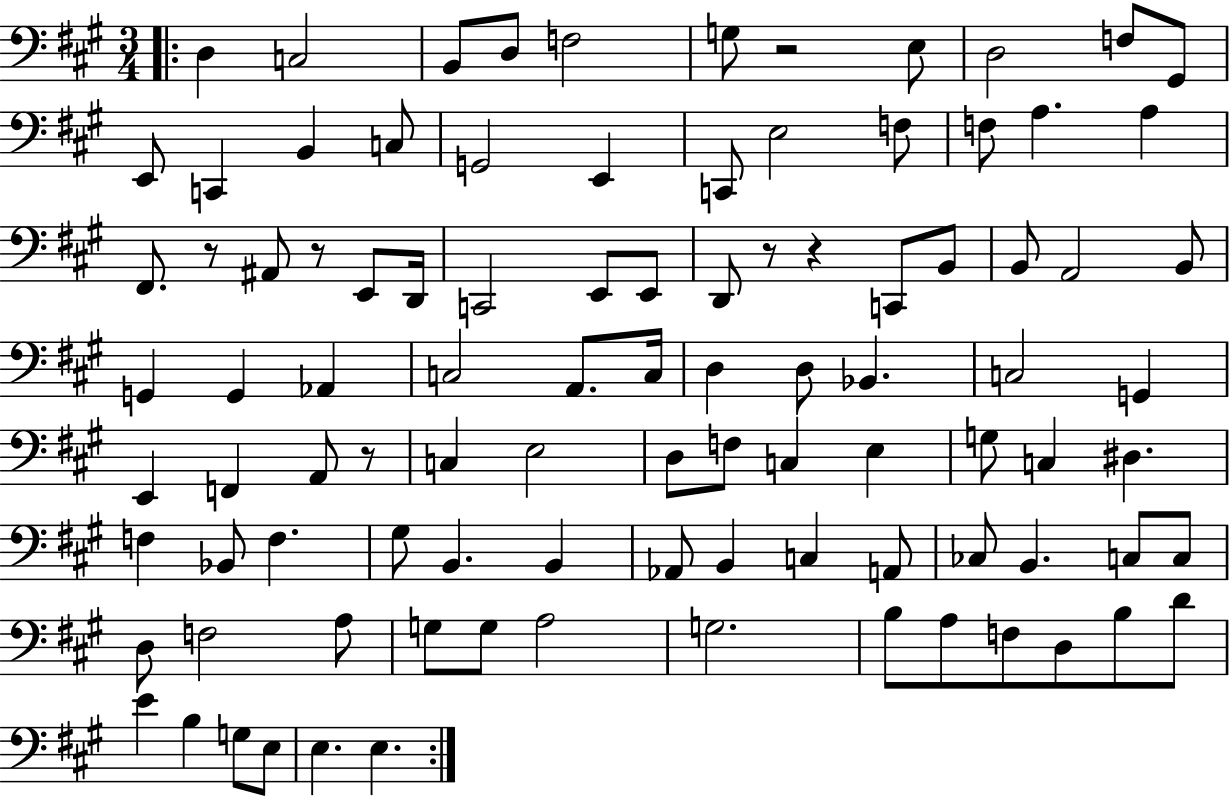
{
  \clef bass
  \numericTimeSignature
  \time 3/4
  \key a \major
  \repeat volta 2 { \bar ".|:" d4 c2 | b,8 d8 f2 | g8 r2 e8 | d2 f8 gis,8 | \break e,8 c,4 b,4 c8 | g,2 e,4 | c,8 e2 f8 | f8 a4. a4 | \break fis,8. r8 ais,8 r8 e,8 d,16 | c,2 e,8 e,8 | d,8 r8 r4 c,8 b,8 | b,8 a,2 b,8 | \break g,4 g,4 aes,4 | c2 a,8. c16 | d4 d8 bes,4. | c2 g,4 | \break e,4 f,4 a,8 r8 | c4 e2 | d8 f8 c4 e4 | g8 c4 dis4. | \break f4 bes,8 f4. | gis8 b,4. b,4 | aes,8 b,4 c4 a,8 | ces8 b,4. c8 c8 | \break d8 f2 a8 | g8 g8 a2 | g2. | b8 a8 f8 d8 b8 d'8 | \break e'4 b4 g8 e8 | e4. e4. | }
}